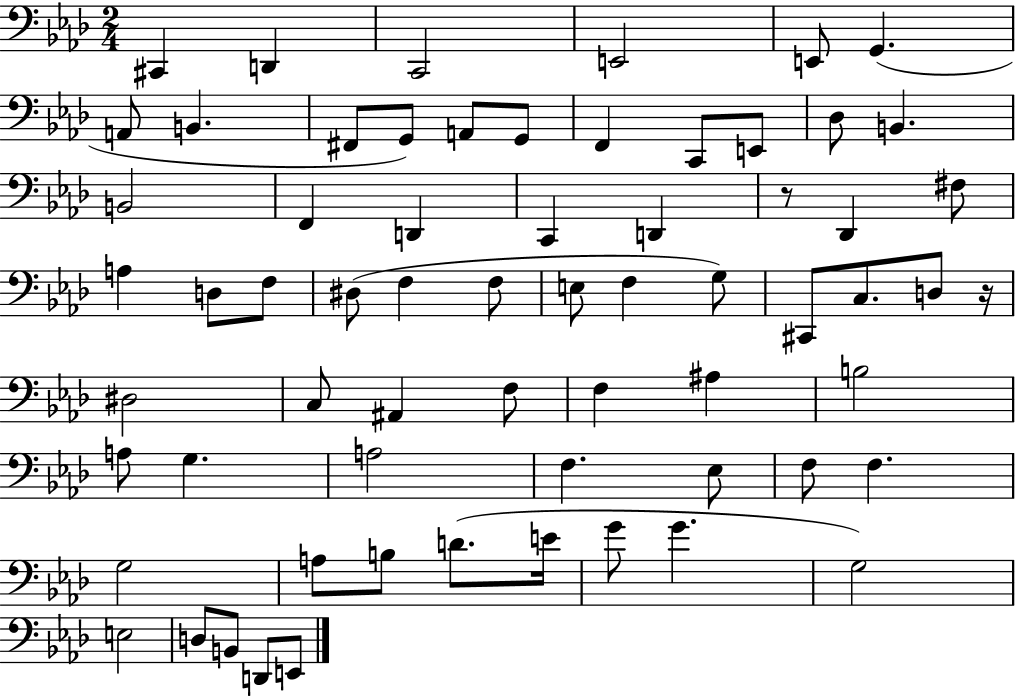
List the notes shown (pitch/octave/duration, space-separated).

C#2/q D2/q C2/h E2/h E2/e G2/q. A2/e B2/q. F#2/e G2/e A2/e G2/e F2/q C2/e E2/e Db3/e B2/q. B2/h F2/q D2/q C2/q D2/q R/e Db2/q F#3/e A3/q D3/e F3/e D#3/e F3/q F3/e E3/e F3/q G3/e C#2/e C3/e. D3/e R/s D#3/h C3/e A#2/q F3/e F3/q A#3/q B3/h A3/e G3/q. A3/h F3/q. Eb3/e F3/e F3/q. G3/h A3/e B3/e D4/e. E4/s G4/e G4/q. G3/h E3/h D3/e B2/e D2/e E2/e